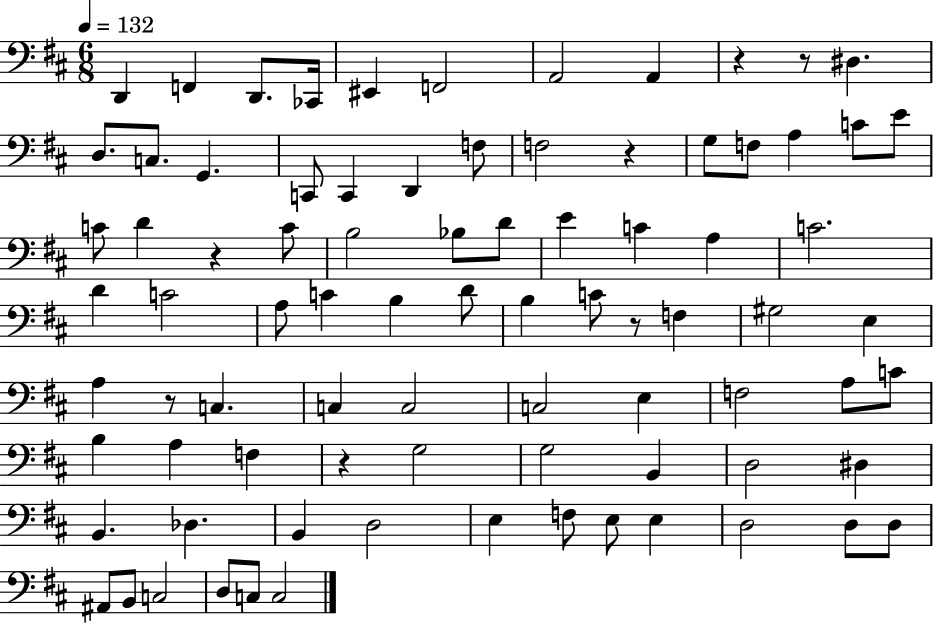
D2/q F2/q D2/e. Cb2/s E#2/q F2/h A2/h A2/q R/q R/e D#3/q. D3/e. C3/e. G2/q. C2/e C2/q D2/q F3/e F3/h R/q G3/e F3/e A3/q C4/e E4/e C4/e D4/q R/q C4/e B3/h Bb3/e D4/e E4/q C4/q A3/q C4/h. D4/q C4/h A3/e C4/q B3/q D4/e B3/q C4/e R/e F3/q G#3/h E3/q A3/q R/e C3/q. C3/q C3/h C3/h E3/q F3/h A3/e C4/e B3/q A3/q F3/q R/q G3/h G3/h B2/q D3/h D#3/q B2/q. Db3/q. B2/q D3/h E3/q F3/e E3/e E3/q D3/h D3/e D3/e A#2/e B2/e C3/h D3/e C3/e C3/h